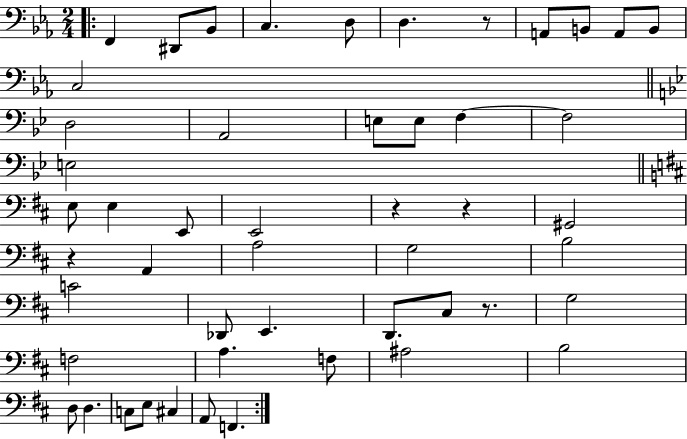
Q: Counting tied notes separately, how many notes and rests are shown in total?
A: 50